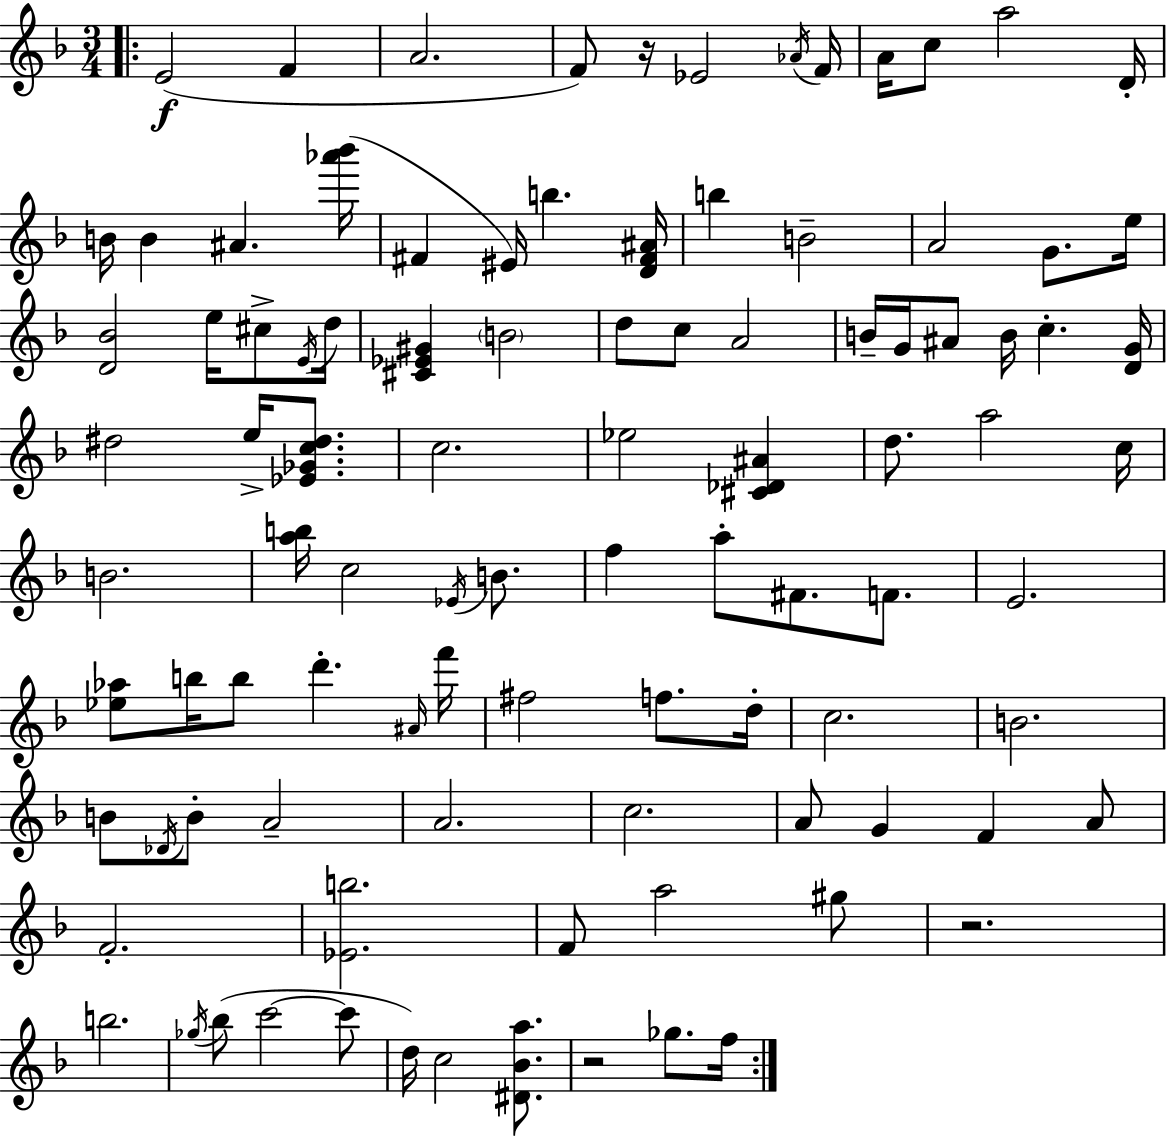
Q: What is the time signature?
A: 3/4